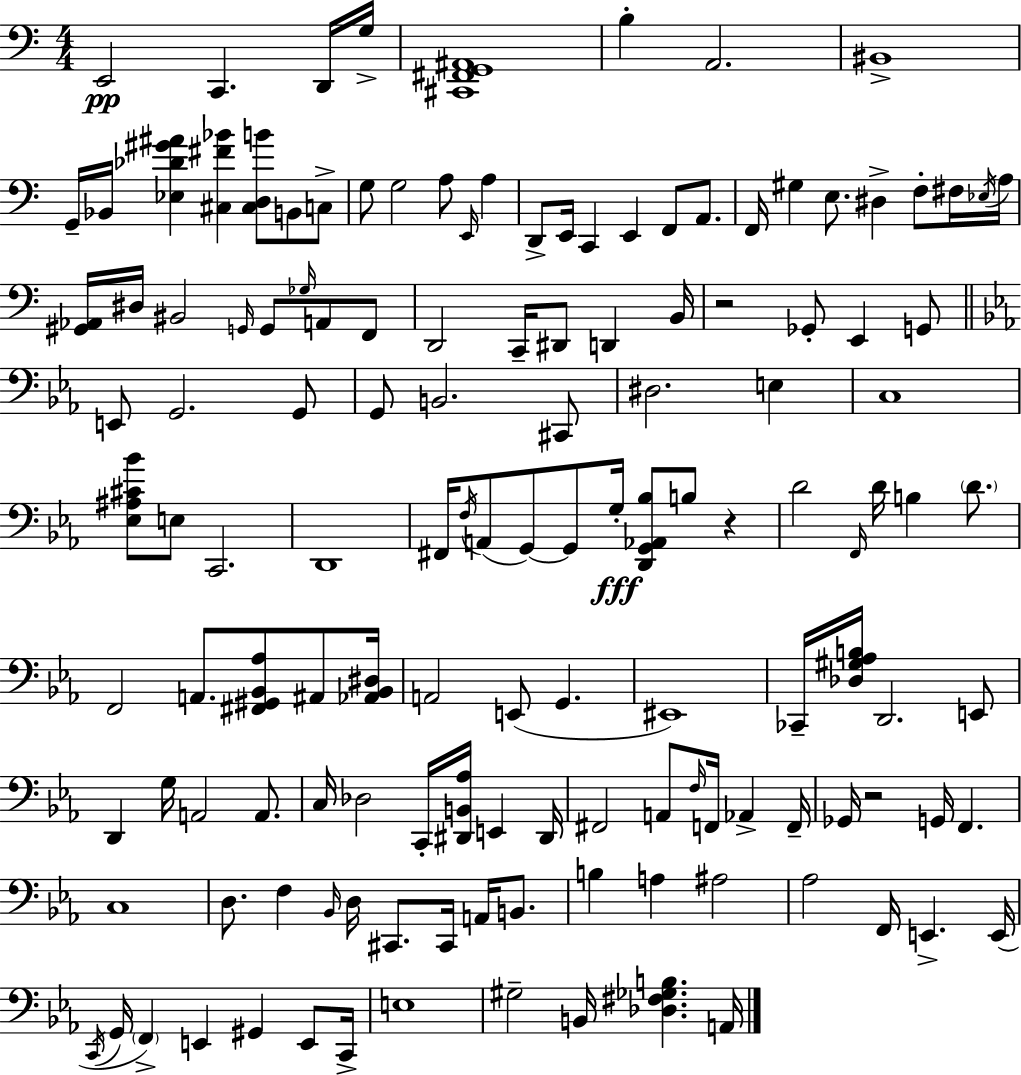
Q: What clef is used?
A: bass